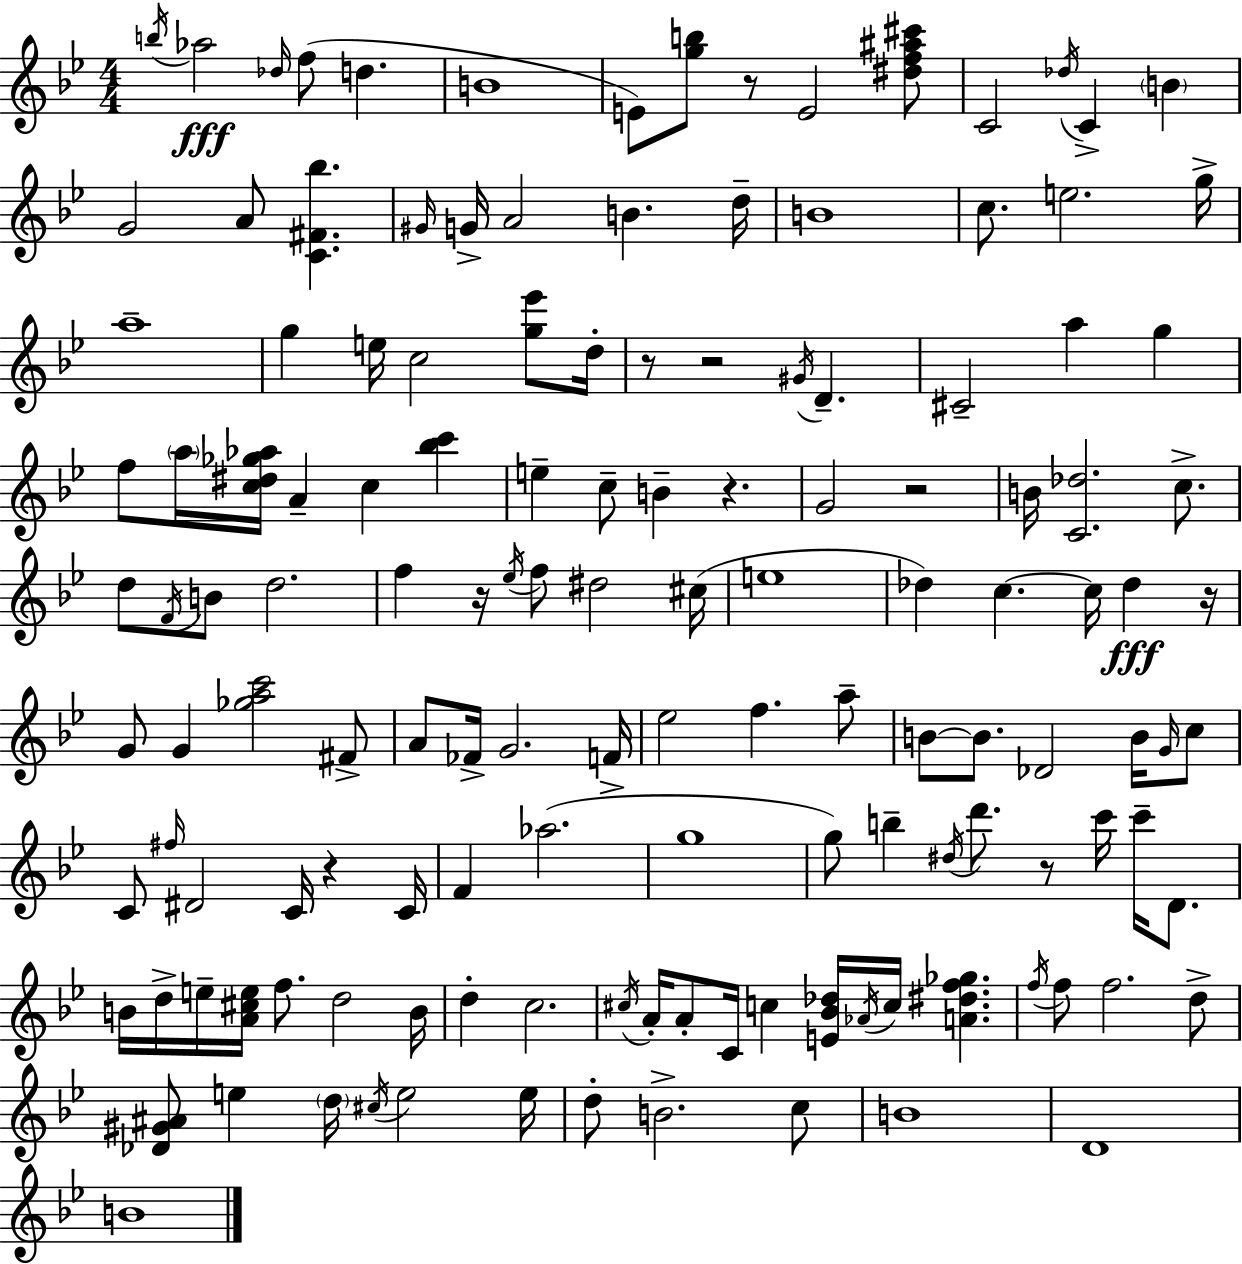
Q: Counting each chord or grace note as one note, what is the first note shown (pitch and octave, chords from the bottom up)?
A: B5